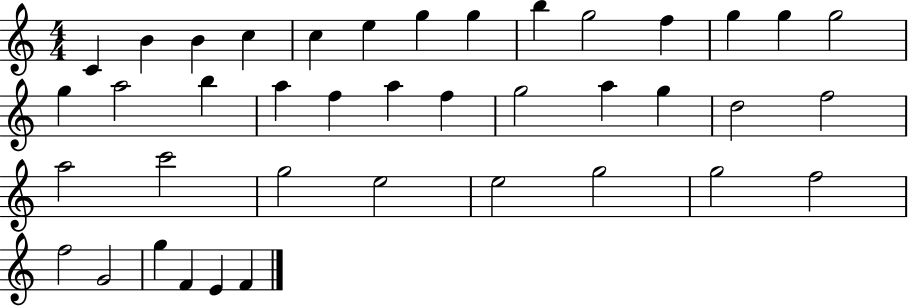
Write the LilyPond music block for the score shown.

{
  \clef treble
  \numericTimeSignature
  \time 4/4
  \key c \major
  c'4 b'4 b'4 c''4 | c''4 e''4 g''4 g''4 | b''4 g''2 f''4 | g''4 g''4 g''2 | \break g''4 a''2 b''4 | a''4 f''4 a''4 f''4 | g''2 a''4 g''4 | d''2 f''2 | \break a''2 c'''2 | g''2 e''2 | e''2 g''2 | g''2 f''2 | \break f''2 g'2 | g''4 f'4 e'4 f'4 | \bar "|."
}